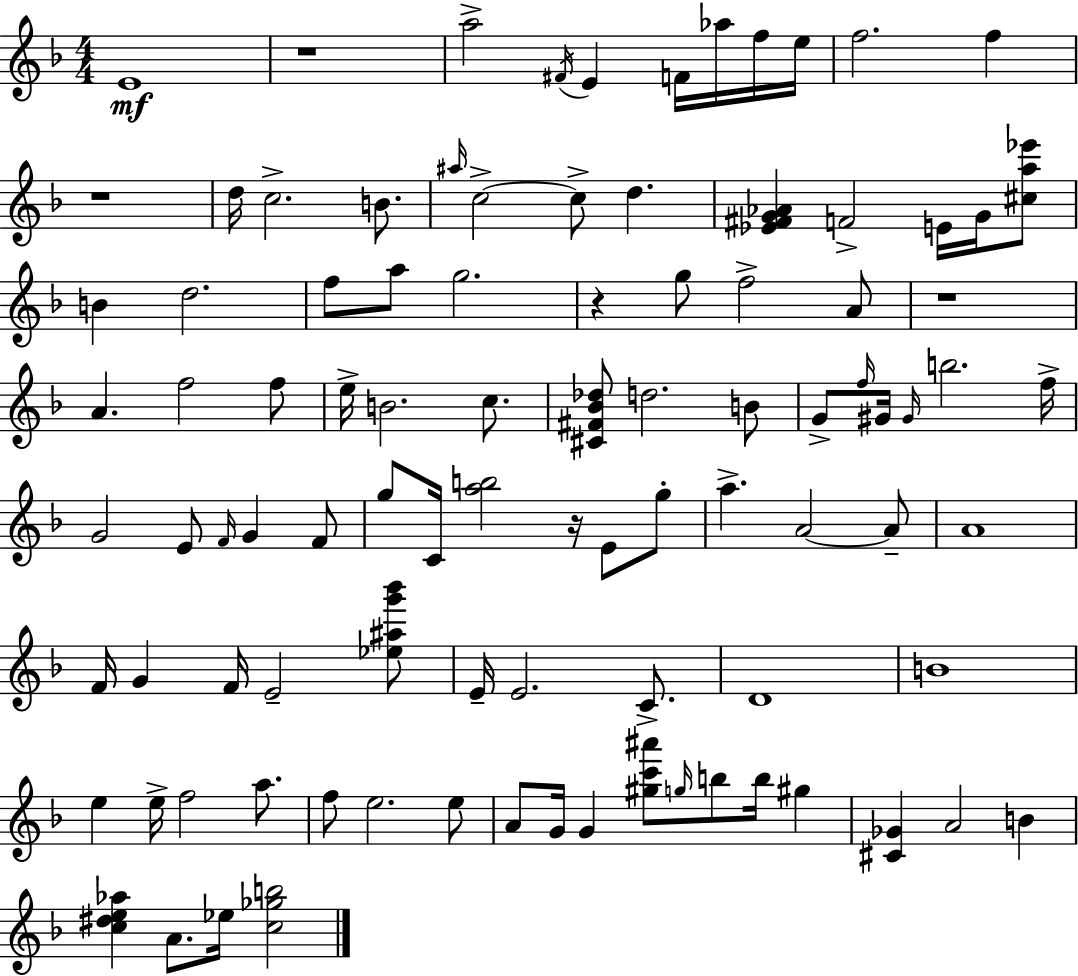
E4/w R/w A5/h {F#4/s} E4/q F4/s Ab5/s F5/s E5/s F5/h. F5/q R/w D5/s C5/h. B4/e. {A#5/s} C5/h C5/e D5/q. [Eb4,F#4,G4,Ab4]/q F4/h E4/s G4/s [C#5,A5,Eb6]/e B4/q D5/h. F5/e A5/e G5/h. R/q G5/e F5/h A4/e R/w A4/q. F5/h F5/e E5/s B4/h. C5/e. [C#4,F#4,Bb4,Db5]/e D5/h. B4/e G4/e {F5/s} G#4/s {G#4/s} B5/h. F5/s G4/h E4/e {F4/s} G4/q F4/e G5/e C4/s [A5,B5]/h R/s E4/e G5/e A5/q. A4/h A4/e A4/w F4/s G4/q F4/s E4/h [Eb5,A#5,G6,Bb6]/e E4/s E4/h. C4/e. D4/w B4/w E5/q E5/s F5/h A5/e. F5/e E5/h. E5/e A4/e G4/s G4/q [G#5,C6,A#6]/e {G5/s} B5/e B5/s G#5/q [C#4,Gb4]/q A4/h B4/q [C5,D#5,E5,Ab5]/q A4/e. Eb5/s [C5,Gb5,B5]/h